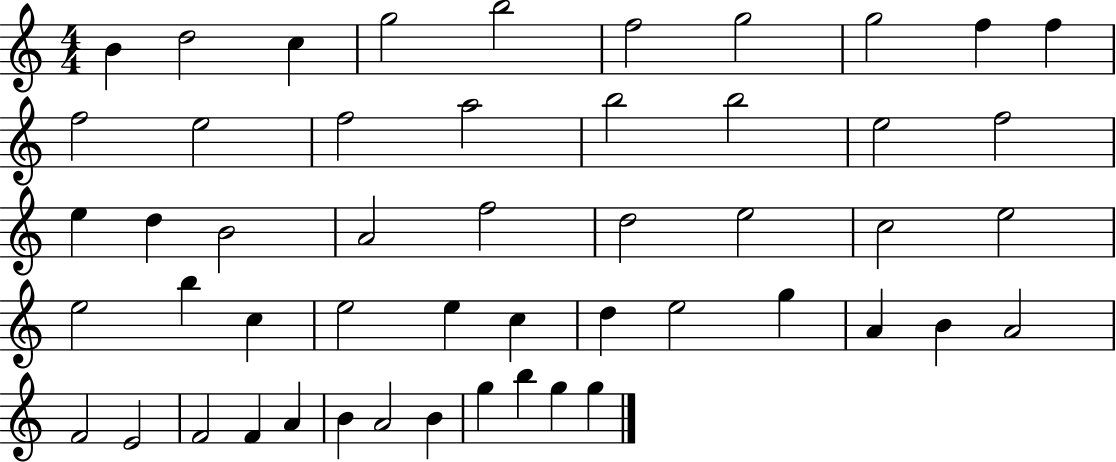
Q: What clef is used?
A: treble